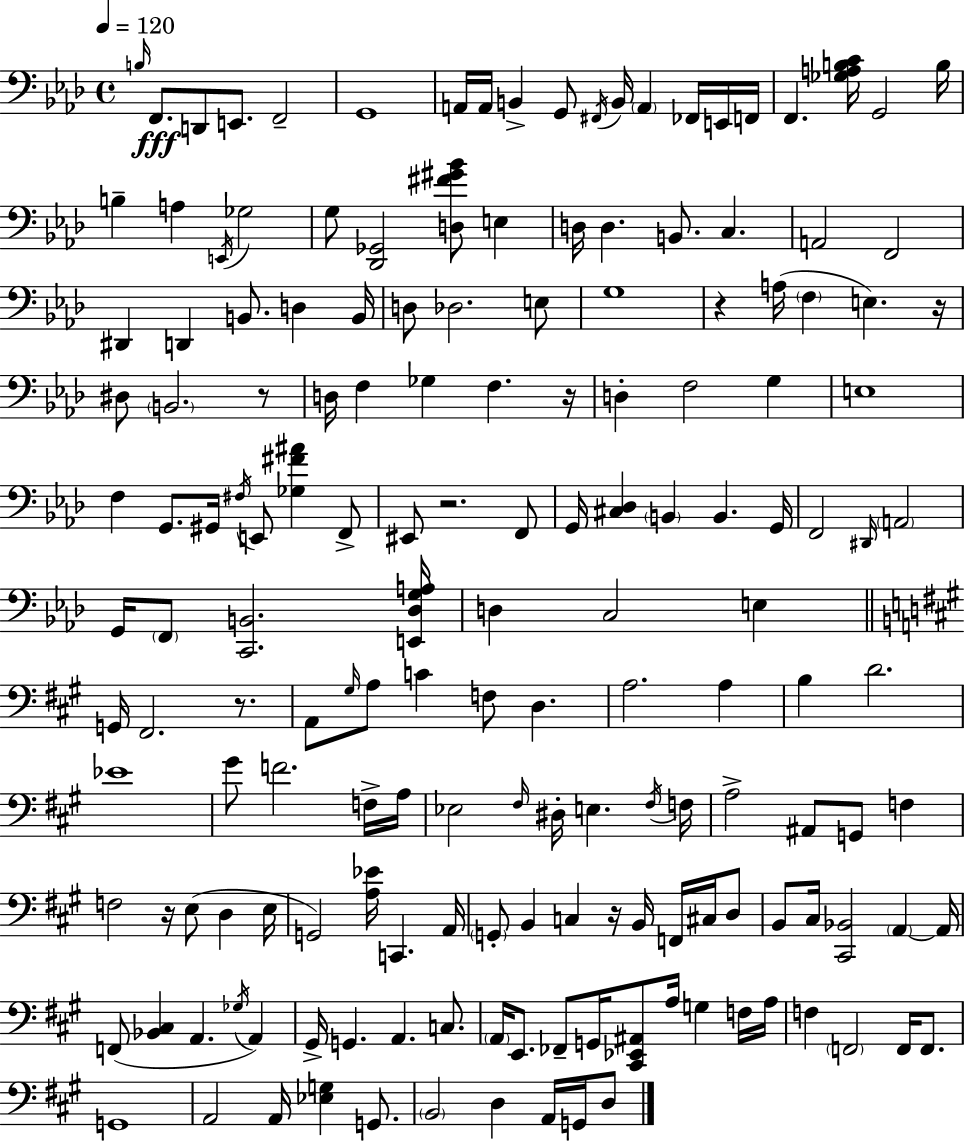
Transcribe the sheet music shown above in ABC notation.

X:1
T:
M:C
L:1/8
Q:1/4=120
K:Fm clef=bass
{=B,/2} !fff!F,,3/2 =D,, =E,,3/2 !tenuto!F,,4 | G,,8 | =A,,/2 =A,,/2 !accent!=B,,2 G,, {/^F,,/2} =B,,/2 =A,,2 _F,,/2 =E,,/2 =F,,/2 | F,,3 [_G,=A,=B,C]/2 =G,,4 =B,/2 |
!tenuto!=B,2 =A,2 {/=E,,/2} _G,4 | G, [D,,_G,,]4 [=D,^F^GB] =E,2 | =D,/2 =D,3 =B,,3/2 C,3 | =A,,4 F,,4 |
^D,,2 =D,,2 =B,,3/2 =D,2 =B,,/2 | =D, _D,6 =E, | G,8 | z2 (=A,/2 F,2 =E,3) z/2 |
^D, =B,,6 z | =D,/2 F,2 _G,2 F,3 z/2 | .=D,2 F,4 G,2 | =E,8 |
F,2 G,,3/2 ^G,,/2 {/^F,/2} =E,, [_G,^F^A]2 !accent!=F,, | ^E,, z6 F,, | G,,/2 [^C,D,]2 =B,,2 =B,,3 G,,/2 | F,,4 {^D,,/2} =A,,4 |
G,,/2 F,, [C,,=B,,]6 [=E,,D,G,=A,]/2 | =D,2 C,4 =E,2 ||
K:A clef=bass
=G,,/2 F,,6 z3/2 | A,, {G,/2} A, =C2 =F, D,3 | A,6 A,2 | B,2 D6 |
_E8 | G =F6 !accent!=F,/2 A,/2 | _E,4 {F,/2} .^D,/2 =E,3 {/F,/2} =F,/2 | !accent!A,4 ^A,, =G,, =F,2 |
=F,4 z/2 (E, D,2 E,/2 | =G,,4) [A,_E]/2 =C,,3 A,,/2 | .=G,, B,,2 =C,2 z/2 B,,/2 =F,,/2 ^C,/2 D, | B,, C,/2 [C,,_B,,]4 A,,2- A,,/2 |
(=F,, [_B,,C,]2 A,,3 {/_G,/2} A,,2) | !accent!G,,/2 =G,,3 A,,3 =C,3/2 | A,,/2 E,,3/2 !tenuto!_F,, =G,,/2 [C,,_E,,^A,,] =A,/2 =G,2 =F,/2 =A,/2 | =F,2 =F,,4 =F,,/2 =F,,3/2 |
=G,,8 | A,,4 A,,/2 [_E,=G,]2 =G,,3/2 | B,,4 D,2 A,,/2 =G,,/2 D, |]